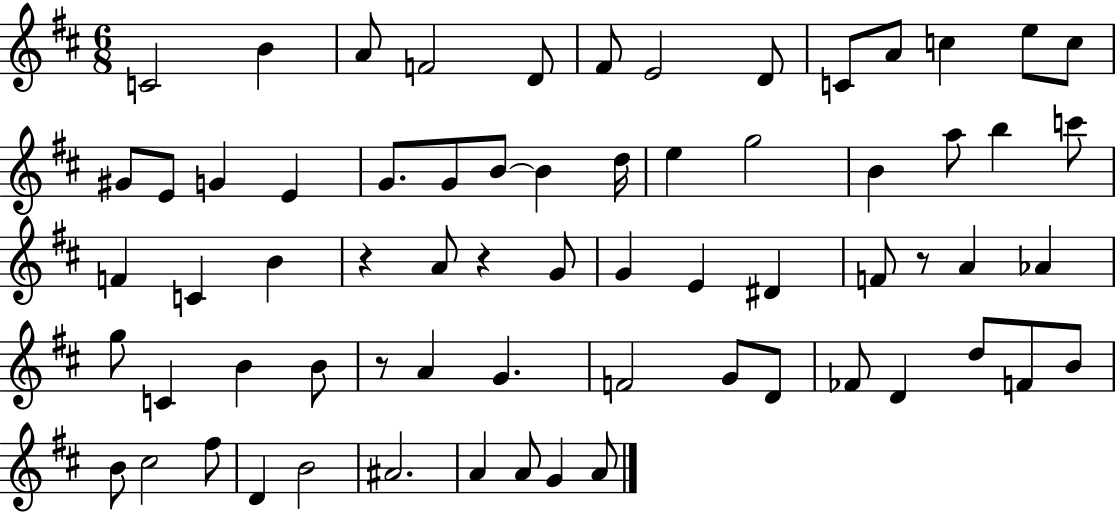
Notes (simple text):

C4/h B4/q A4/e F4/h D4/e F#4/e E4/h D4/e C4/e A4/e C5/q E5/e C5/e G#4/e E4/e G4/q E4/q G4/e. G4/e B4/e B4/q D5/s E5/q G5/h B4/q A5/e B5/q C6/e F4/q C4/q B4/q R/q A4/e R/q G4/e G4/q E4/q D#4/q F4/e R/e A4/q Ab4/q G5/e C4/q B4/q B4/e R/e A4/q G4/q. F4/h G4/e D4/e Fb4/e D4/q D5/e F4/e B4/e B4/e C#5/h F#5/e D4/q B4/h A#4/h. A4/q A4/e G4/q A4/e